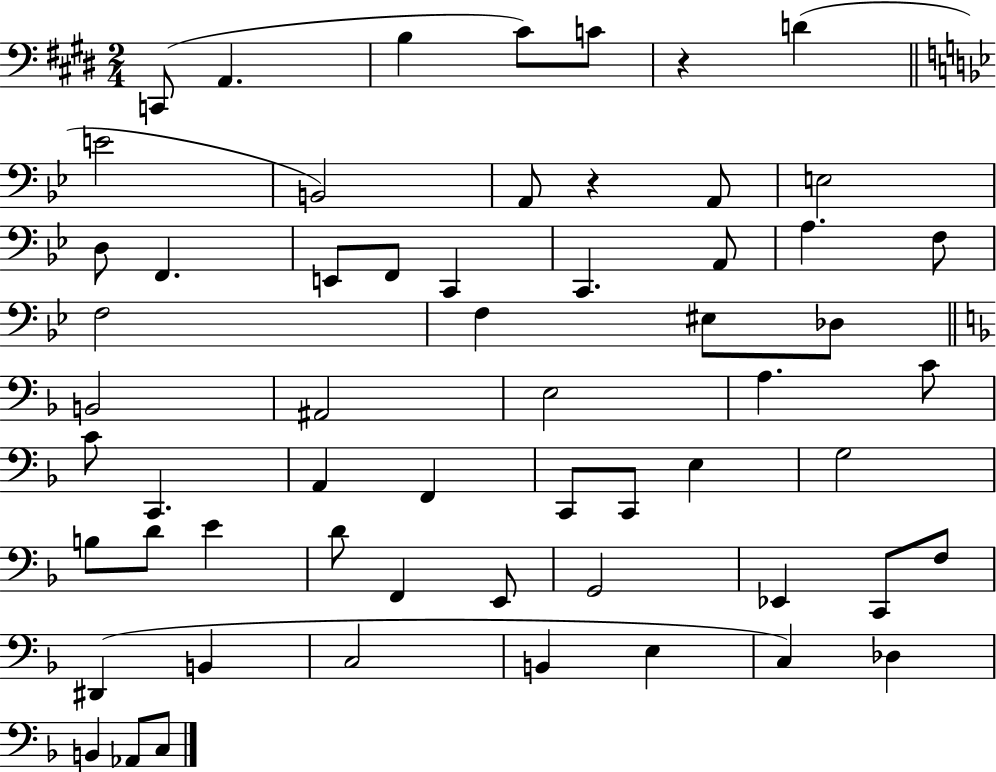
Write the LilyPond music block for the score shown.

{
  \clef bass
  \numericTimeSignature
  \time 2/4
  \key e \major
  c,8( a,4. | b4 cis'8) c'8 | r4 d'4( | \bar "||" \break \key bes \major e'2 | b,2) | a,8 r4 a,8 | e2 | \break d8 f,4. | e,8 f,8 c,4 | c,4. a,8 | a4. f8 | \break f2 | f4 eis8 des8 | \bar "||" \break \key d \minor b,2 | ais,2 | e2 | a4. c'8 | \break c'8 c,4. | a,4 f,4 | c,8 c,8 e4 | g2 | \break b8 d'8 e'4 | d'8 f,4 e,8 | g,2 | ees,4 c,8 f8 | \break dis,4( b,4 | c2 | b,4 e4 | c4) des4 | \break b,4 aes,8 c8 | \bar "|."
}